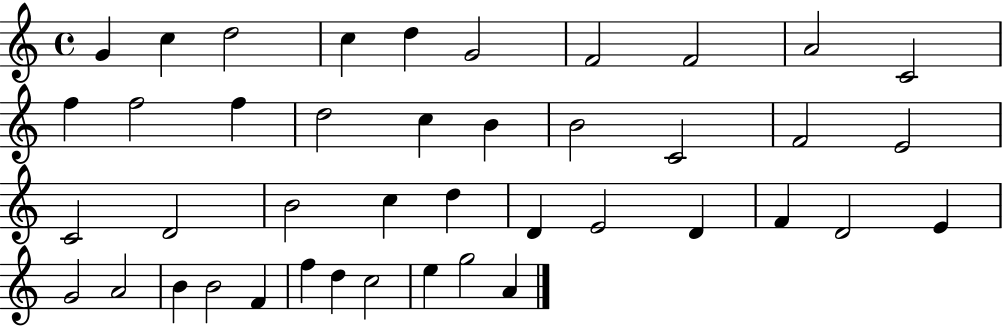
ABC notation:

X:1
T:
M:C
L:1/8
K:C
G2 c2 d4 | c2 d2 G4 | F4 F4 | A4 C4 |
f2 f4 f2 | d4 c2 B2 | B4 C4 | F4 E4 |
C4 D4 | B4 c2 d2 | D2 E4 D2 | F2 D4 E2 |
G4 A4 | B2 B4 F2 | f2 d2 c4 | e2 g4 A2 |]